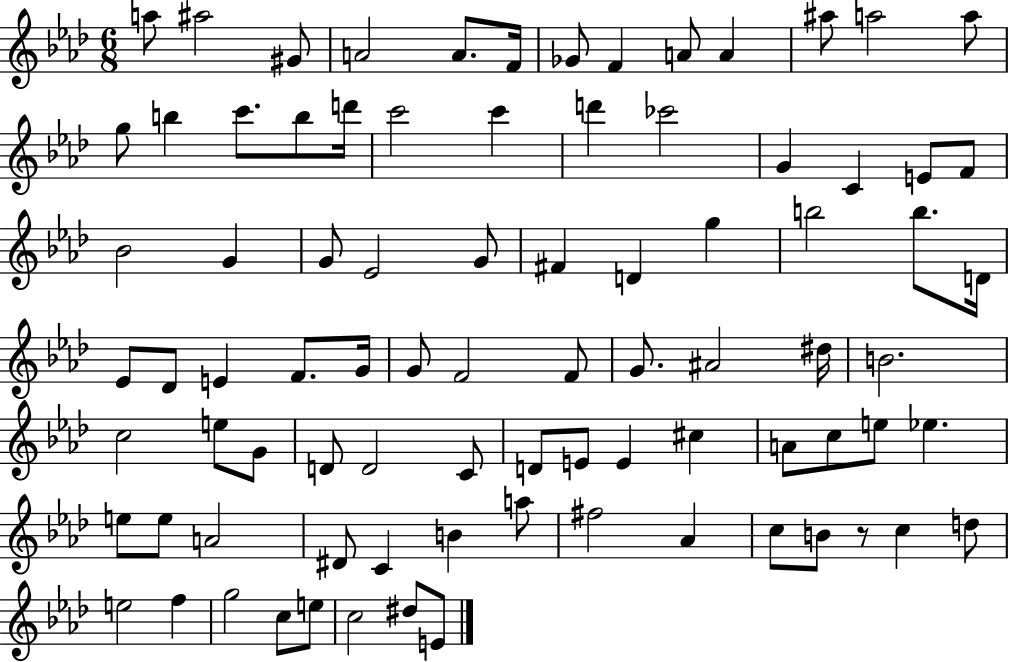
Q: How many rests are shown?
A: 1